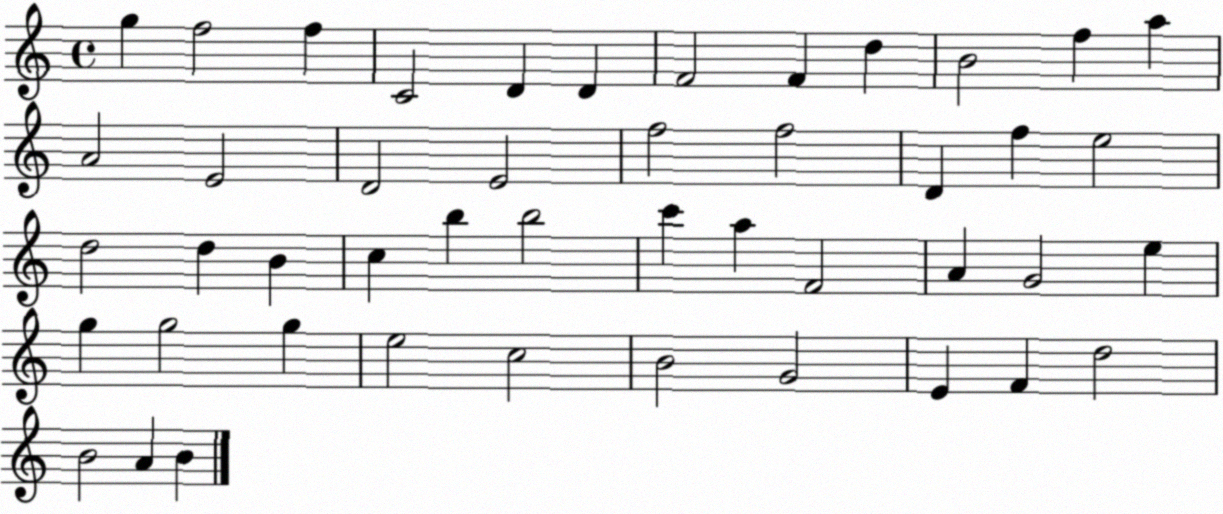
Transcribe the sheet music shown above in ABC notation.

X:1
T:
M:C
L:1/8
K:C
g2 f4 f2 | C4 D2 D2 | F4 F2 d2 | B4 f2 a2 |
A4 E4 | D4 E4 | f4 f4 | D2 f2 e4 |
d4 d2 B2 | c2 b2 b4 | c'2 a2 F4 | A2 G4 e2 |
g2 g4 g2 | e4 c4 | B4 G4 | E2 F2 d4 |
B4 A2 B2 |]